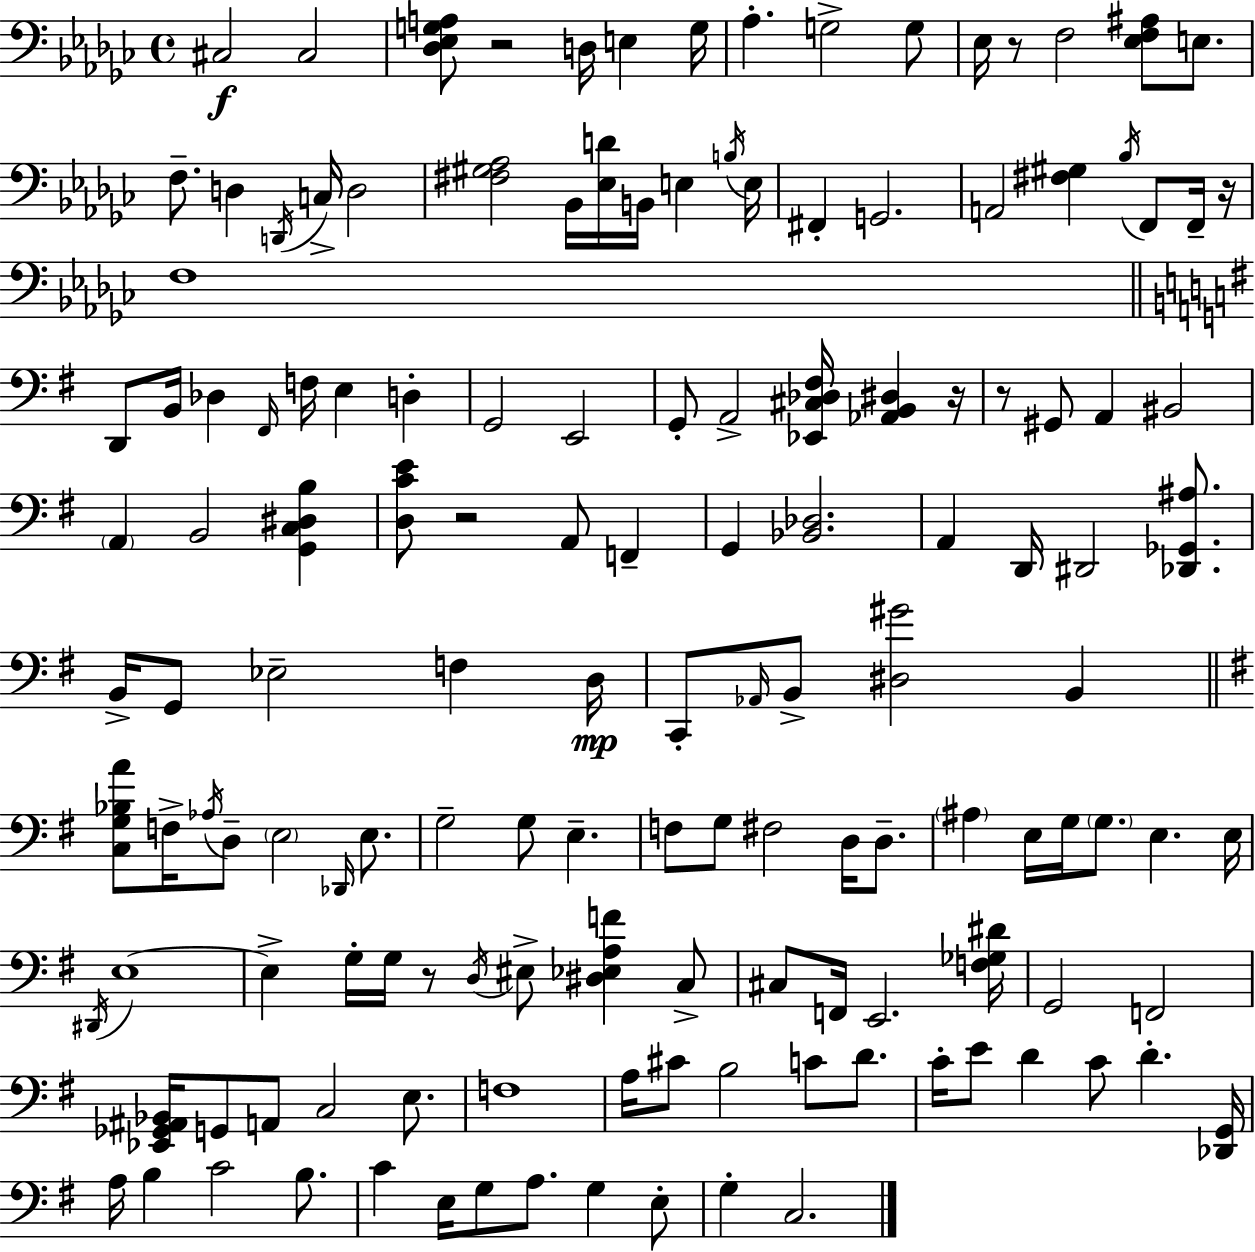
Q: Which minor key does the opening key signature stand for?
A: Eb minor